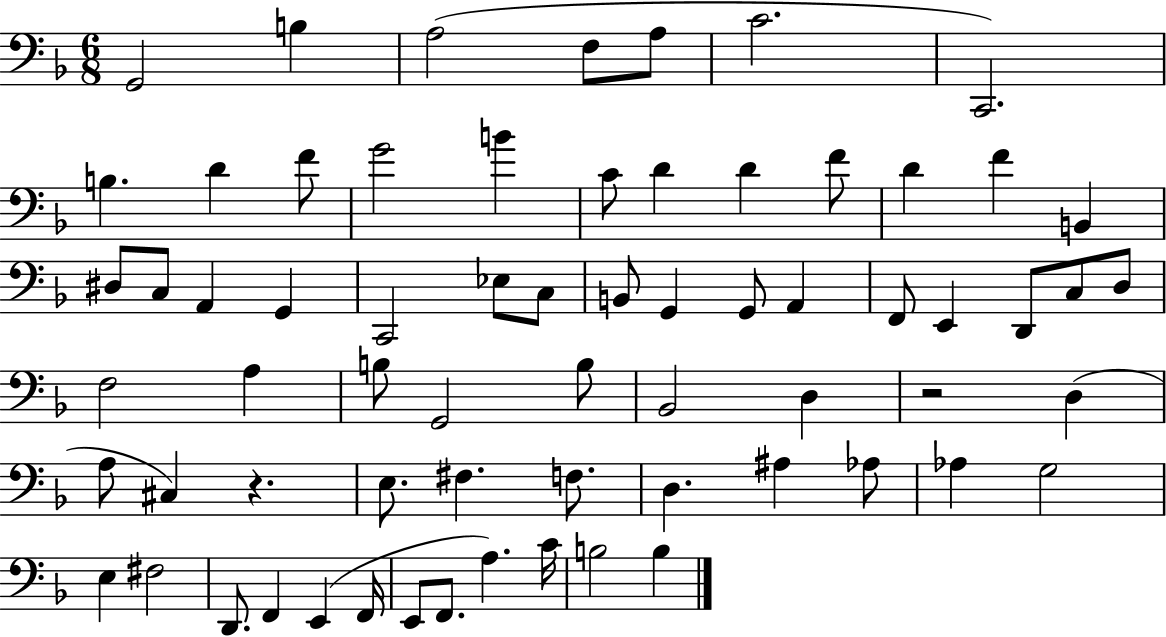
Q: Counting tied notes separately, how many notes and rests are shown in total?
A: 67